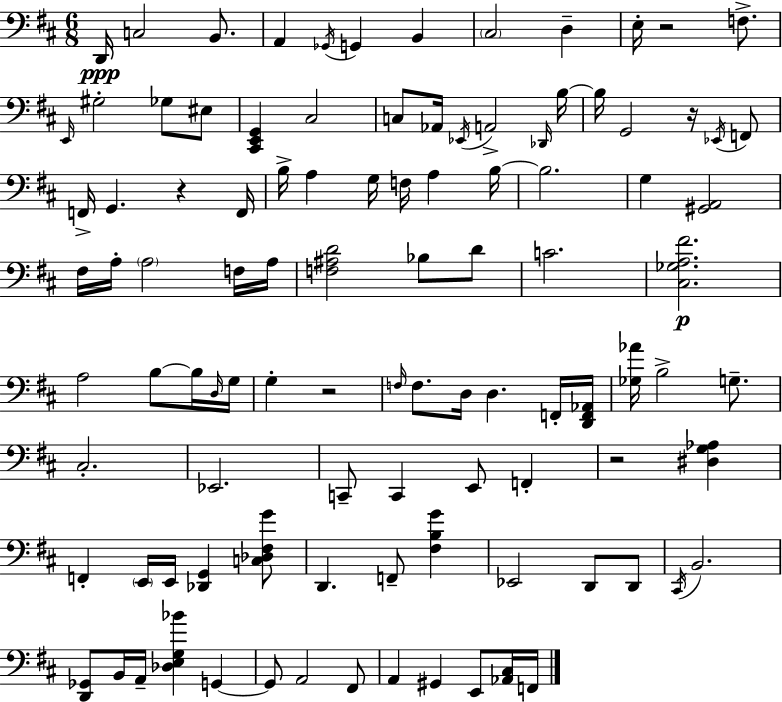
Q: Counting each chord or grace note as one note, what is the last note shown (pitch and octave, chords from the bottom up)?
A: F2